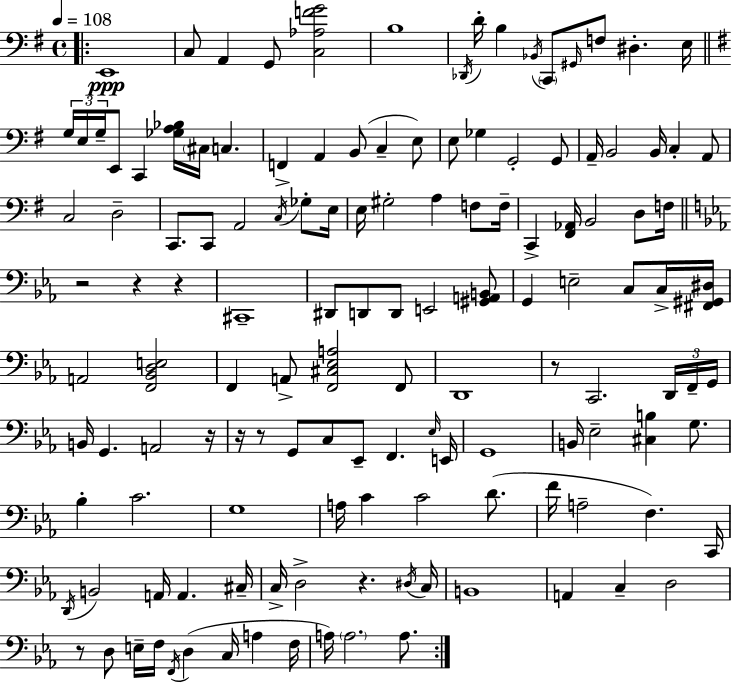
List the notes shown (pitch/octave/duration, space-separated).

E2/w C3/e A2/q G2/e [C3,Ab3,F4,G4]/h B3/w {Db2/s} D4/s B3/q {Bb2/s} C2/e {G#2/s} F3/e D#3/q. E3/s 3(G3/s E3/s G3/s) E2/e C2/q [Gb3,A3,Bb3]/s C#3/s C3/q. F2/q A2/q B2/e C3/q E3/e E3/e Gb3/q G2/h G2/e A2/s B2/h B2/s C3/q A2/e C3/h D3/h C2/e. C2/e A2/h {C3/s} Gb3/e E3/s E3/s G#3/h A3/q F3/e F3/s C2/q [F#2,Ab2]/s B2/h D3/e F3/s R/h R/q R/q C#2/w D#2/e D2/e D2/e E2/h [G#2,A2,B2]/e G2/q E3/h C3/e C3/s [F#2,G#2,D#3]/s A2/h [F2,Bb2,D3,E3]/h F2/q A2/e [F2,C#3,Eb3,A3]/h F2/e D2/w R/e C2/h. 3(D2/s F2/s G2/s) B2/s G2/q. A2/h R/s R/s R/e G2/e C3/e Eb2/e F2/q. {Eb3/s} E2/s G2/w B2/s Eb3/h [C#3,B3]/q G3/e. Bb3/q C4/h. G3/w A3/s C4/q C4/h D4/e. F4/s A3/h F3/q. C2/s {D2/s} B2/h A2/s A2/q. C#3/s C3/s D3/h R/q. {D#3/s} C3/s B2/w A2/q C3/q D3/h R/e D3/e E3/s F3/s {F2/s} D3/q C3/s A3/q F3/s A3/s A3/h. A3/e.